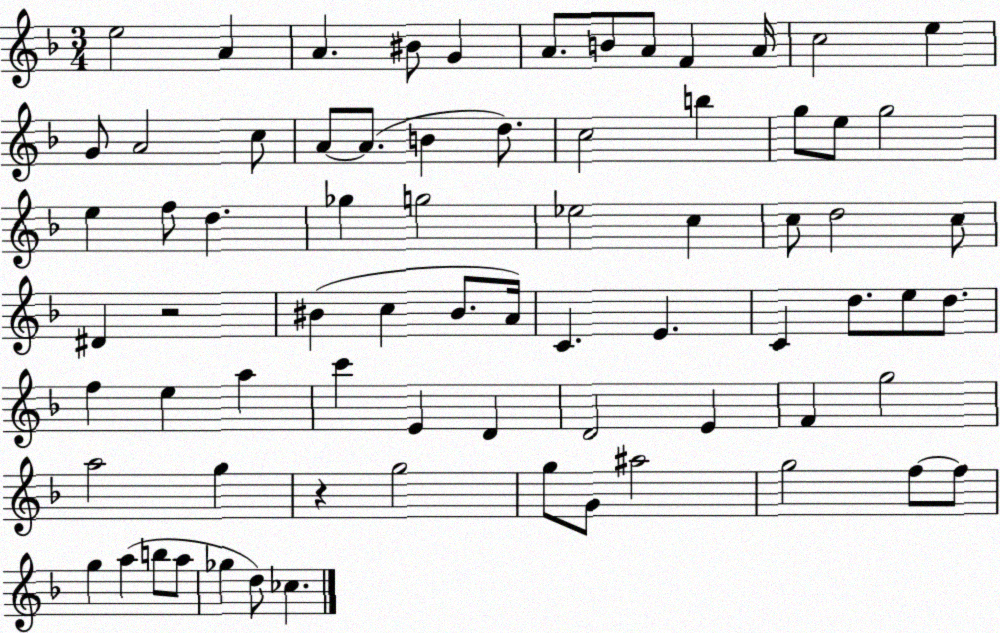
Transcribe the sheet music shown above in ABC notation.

X:1
T:
M:3/4
L:1/8
K:F
e4 A2 | A3 ^B G2 | A3/2 =B A F2 A/2 | c4 e2 |
G A4 c | A- (A3/2 =B2 d3/2) | c4 =b2 | g e g4 |
e2 f d3 | _g2 =g4 | _e4 c2 | c d4 c |
^D2 z4 | (^B2 c2 ^B3/2 A/2) | C3 E3 | C2 d3/2 e d3/2 |
f2 e2 a2 | c'2 E2 D2 | D4 E2 | F2 g4 |
a4 g2 | z2 g4 | g G ^a4 | g4 f- f |
g2 (a2 =b a | _g2 d) _c3 |]